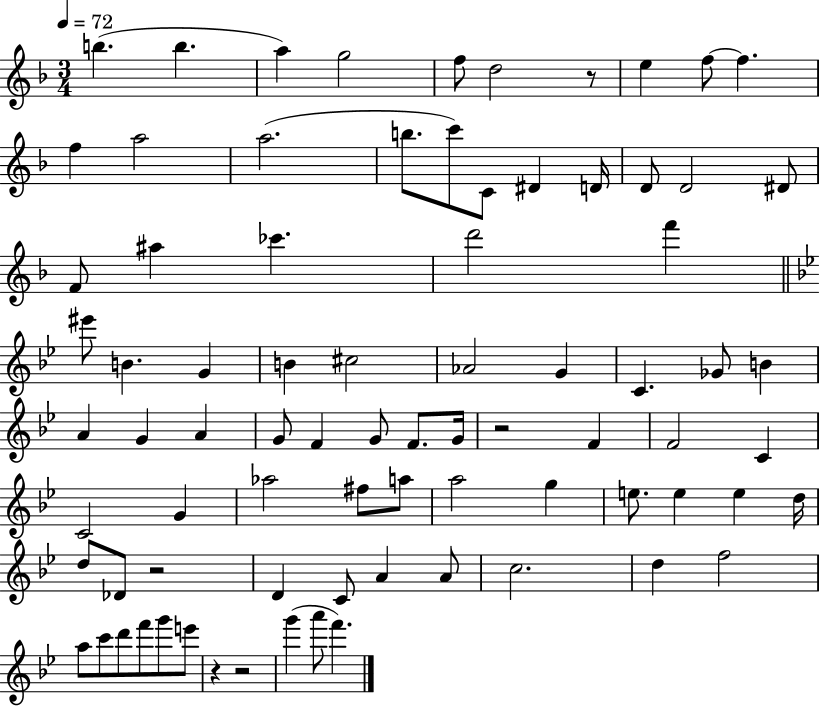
B5/q. B5/q. A5/q G5/h F5/e D5/h R/e E5/q F5/e F5/q. F5/q A5/h A5/h. B5/e. C6/e C4/e D#4/q D4/s D4/e D4/h D#4/e F4/e A#5/q Cb6/q. D6/h F6/q E#6/e B4/q. G4/q B4/q C#5/h Ab4/h G4/q C4/q. Gb4/e B4/q A4/q G4/q A4/q G4/e F4/q G4/e F4/e. G4/s R/h F4/q F4/h C4/q C4/h G4/q Ab5/h F#5/e A5/e A5/h G5/q E5/e. E5/q E5/q D5/s D5/e Db4/e R/h D4/q C4/e A4/q A4/e C5/h. D5/q F5/h A5/e C6/e D6/e F6/e G6/e E6/e R/q R/h G6/q A6/e F6/q.